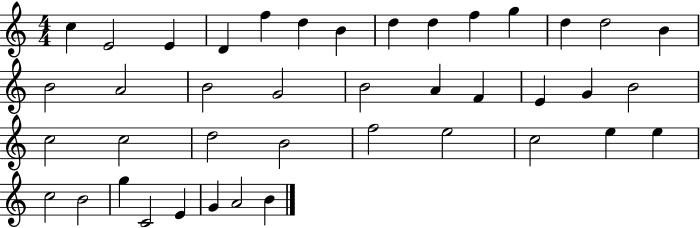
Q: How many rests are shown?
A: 0